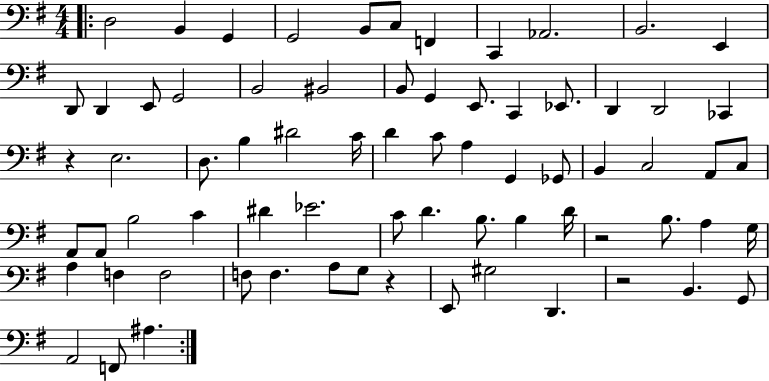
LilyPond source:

{
  \clef bass
  \numericTimeSignature
  \time 4/4
  \key g \major
  \repeat volta 2 { \bar ".|:" d2 b,4 g,4 | g,2 b,8 c8 f,4 | c,4 aes,2. | b,2. e,4 | \break d,8 d,4 e,8 g,2 | b,2 bis,2 | b,8 g,4 e,8. c,4 ees,8. | d,4 d,2 ces,4 | \break r4 e2. | d8. b4 dis'2 c'16 | d'4 c'8 a4 g,4 ges,8 | b,4 c2 a,8 c8 | \break a,8 a,8 b2 c'4 | dis'4 ees'2. | c'8 d'4. b8. b4 d'16 | r2 b8. a4 g16 | \break a4 f4 f2 | f8 f4. a8 g8 r4 | e,8 gis2 d,4. | r2 b,4. g,8 | \break a,2 f,8 ais4. | }
}